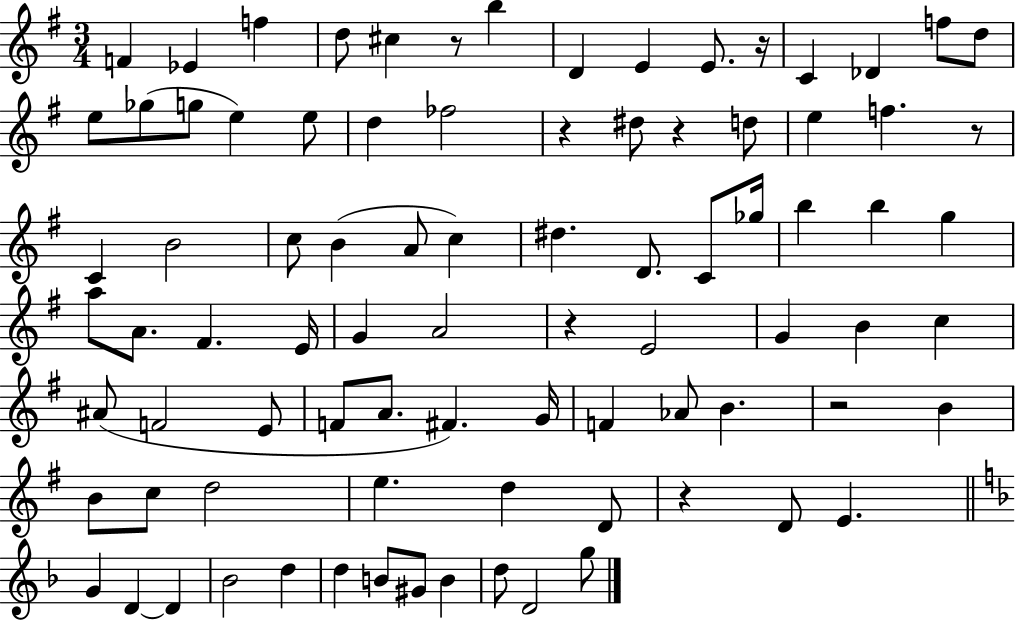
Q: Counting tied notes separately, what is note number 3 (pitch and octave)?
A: F5